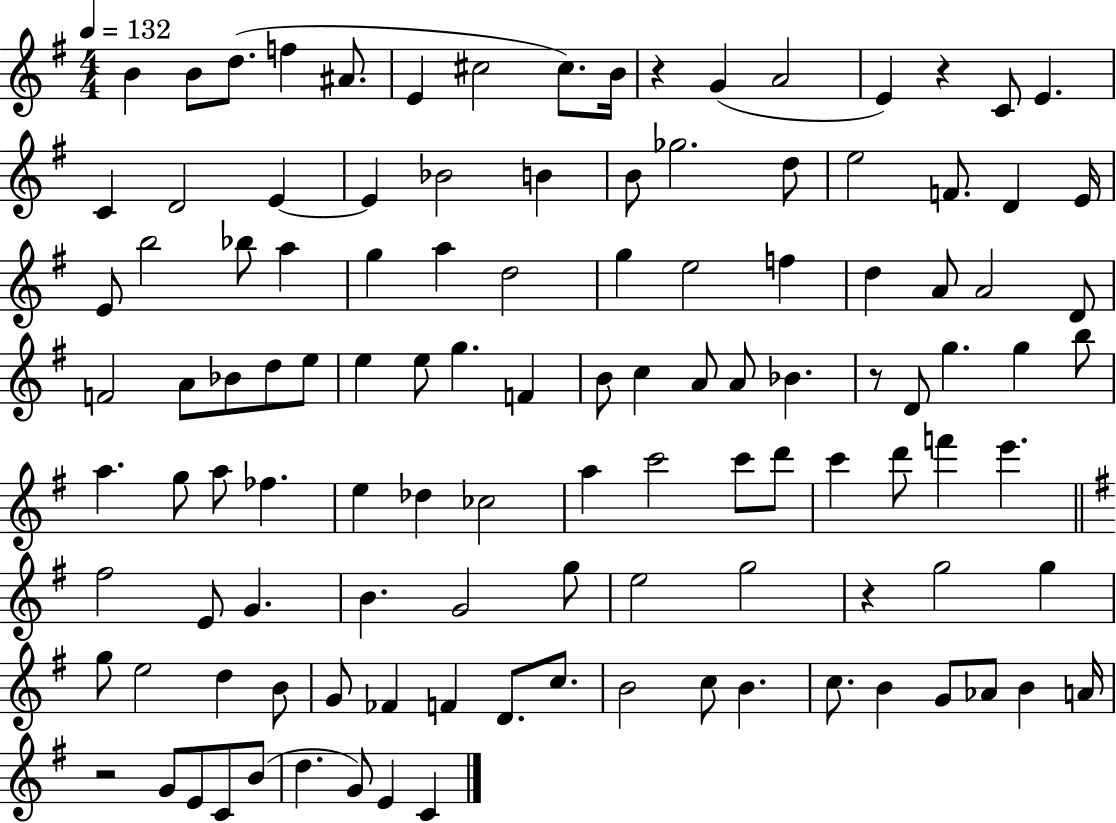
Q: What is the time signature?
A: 4/4